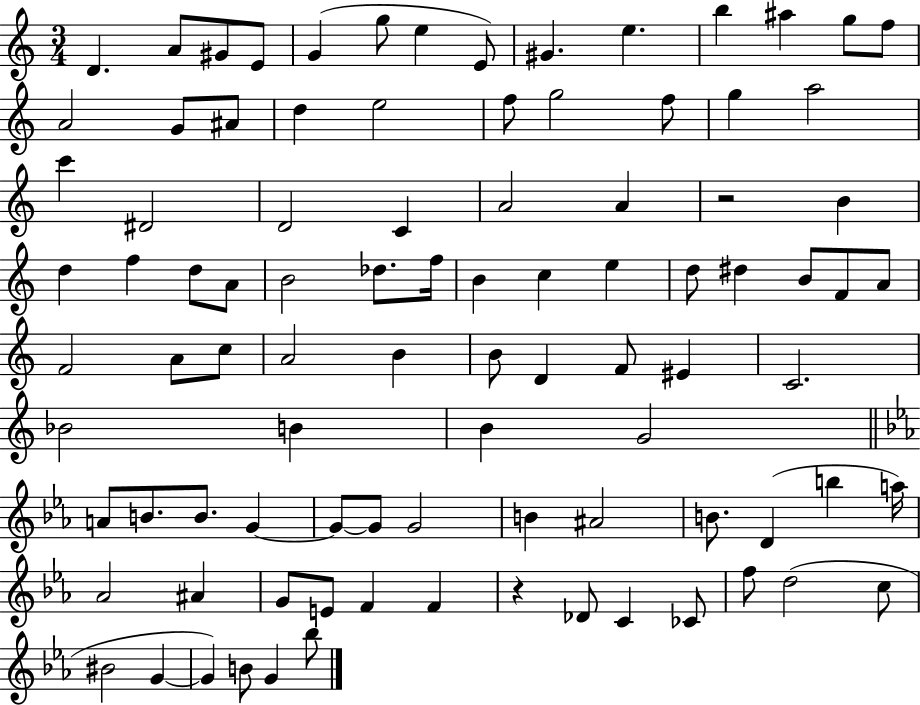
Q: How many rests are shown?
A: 2